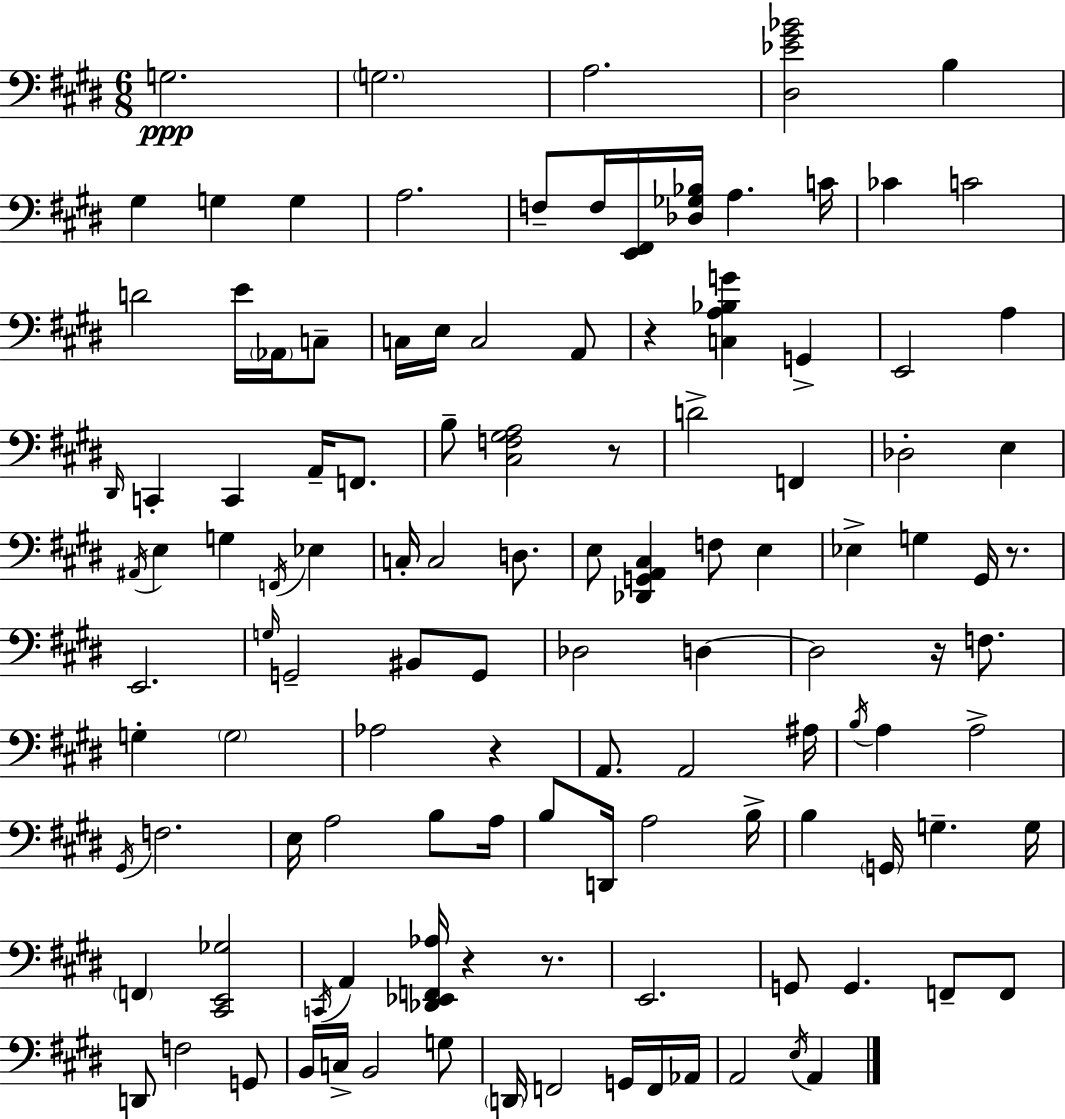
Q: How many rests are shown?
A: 7